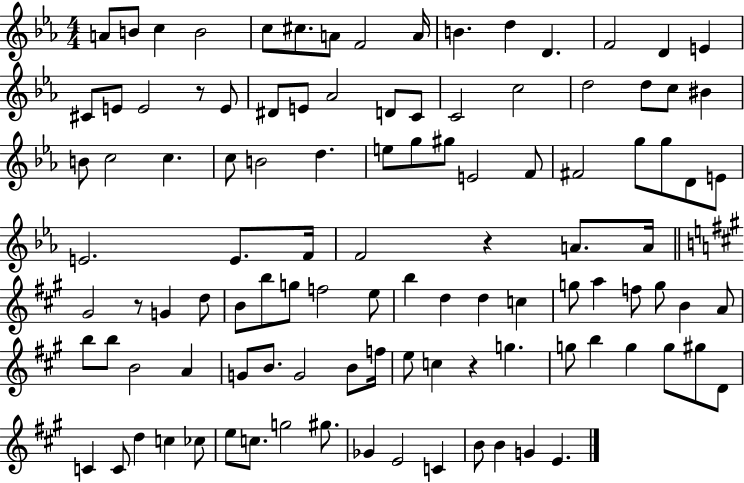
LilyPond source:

{
  \clef treble
  \numericTimeSignature
  \time 4/4
  \key ees \major
  a'8 b'8 c''4 b'2 | c''8 cis''8. a'8 f'2 a'16 | b'4. d''4 d'4. | f'2 d'4 e'4 | \break cis'8 e'8 e'2 r8 e'8 | dis'8 e'8 aes'2 d'8 c'8 | c'2 c''2 | d''2 d''8 c''8 bis'4 | \break b'8 c''2 c''4. | c''8 b'2 d''4. | e''8 g''8 gis''8 e'2 f'8 | fis'2 g''8 g''8 d'8 e'8 | \break e'2. e'8. f'16 | f'2 r4 a'8. a'16 | \bar "||" \break \key a \major gis'2 r8 g'4 d''8 | b'8 b''8 g''8 f''2 e''8 | b''4 d''4 d''4 c''4 | g''8 a''4 f''8 g''8 b'4 a'8 | \break b''8 b''8 b'2 a'4 | g'8 b'8. g'2 b'8 f''16 | e''8 c''4 r4 g''4. | g''8 b''4 g''4 g''8 gis''8 d'8 | \break c'4 c'8 d''4 c''4 ces''8 | e''8 c''8. g''2 gis''8. | ges'4 e'2 c'4 | b'8 b'4 g'4 e'4. | \break \bar "|."
}